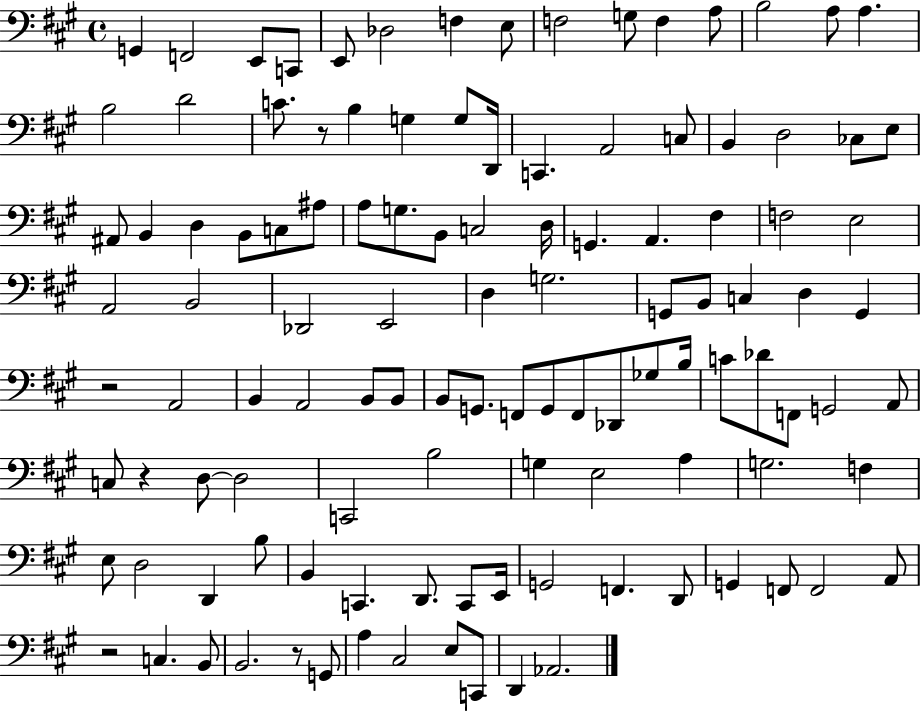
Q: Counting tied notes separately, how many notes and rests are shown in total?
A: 115